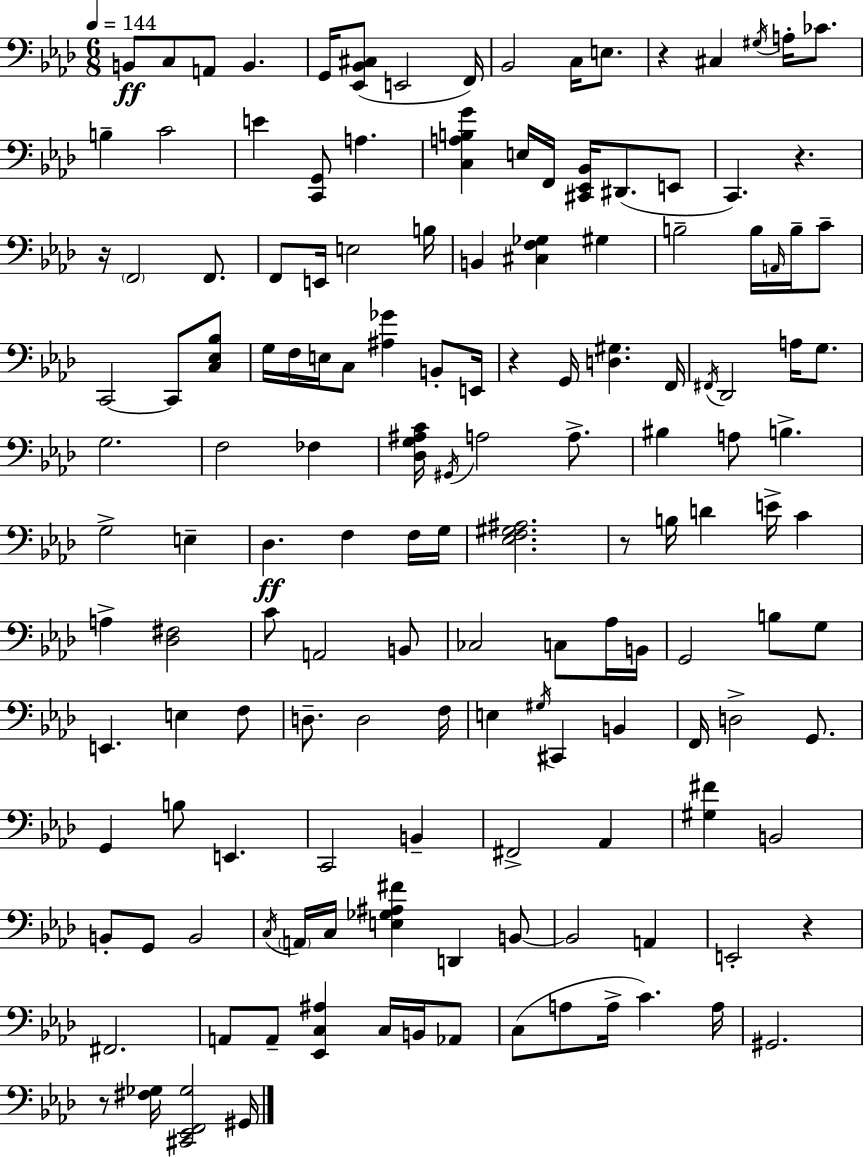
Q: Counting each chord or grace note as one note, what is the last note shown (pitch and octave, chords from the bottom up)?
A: G#2